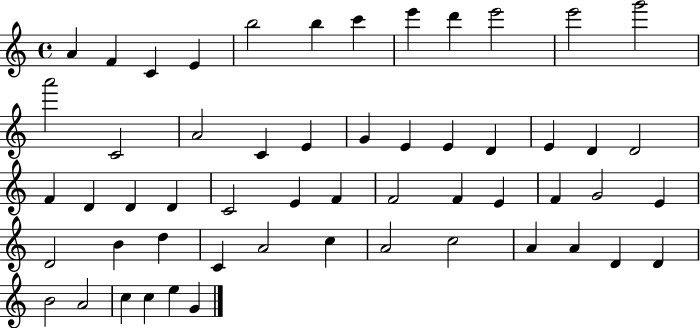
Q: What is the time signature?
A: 4/4